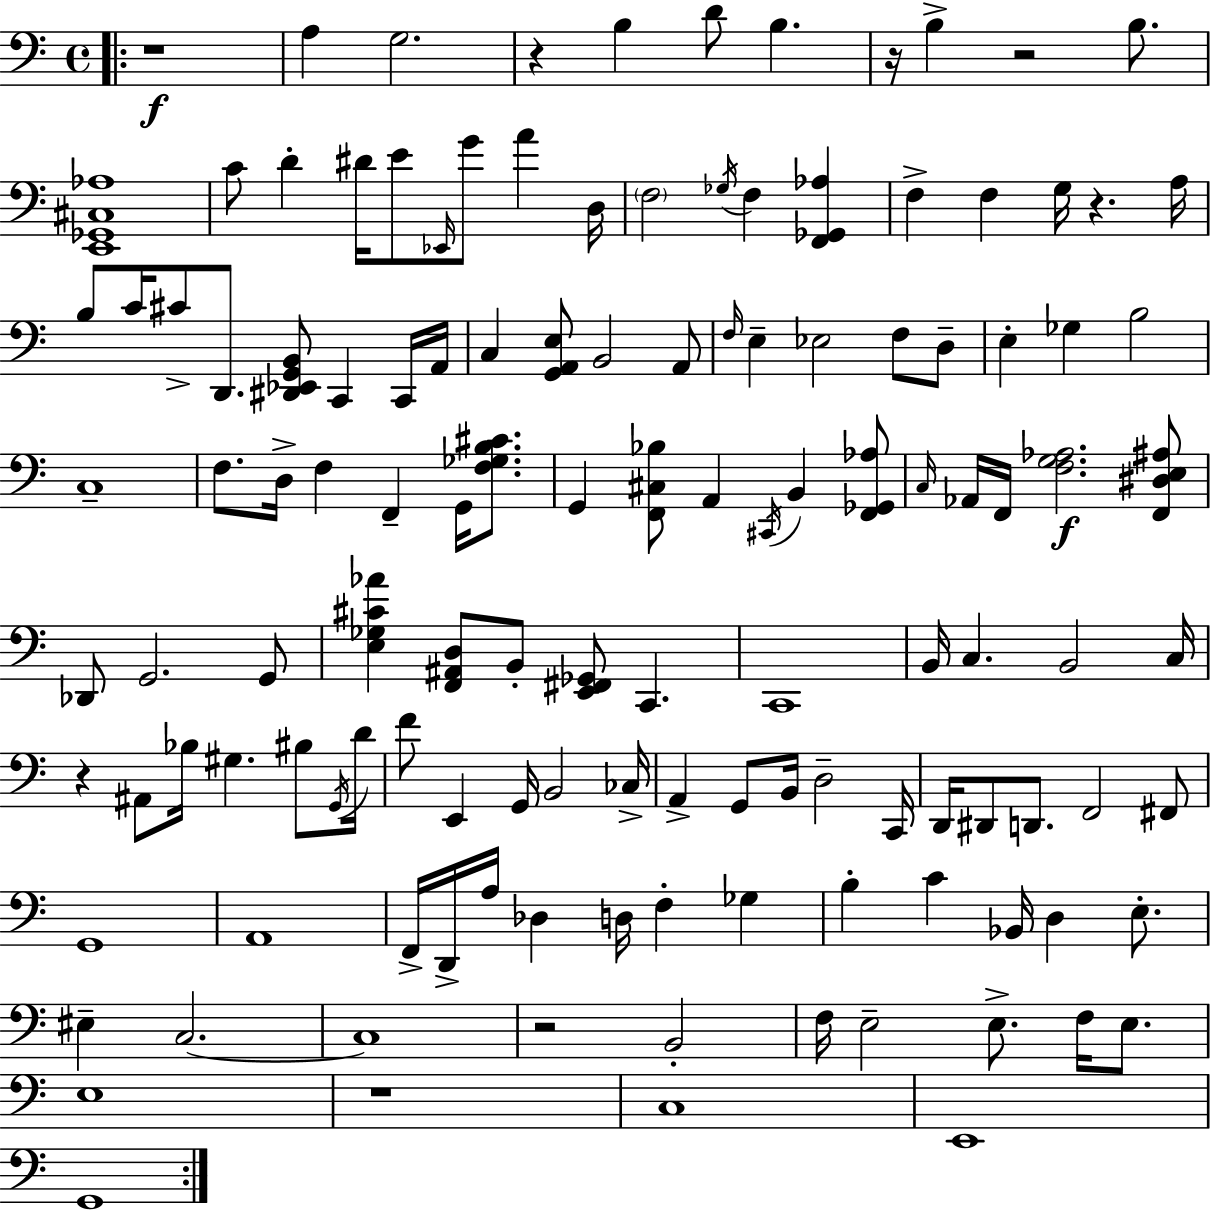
{
  \clef bass
  \time 4/4
  \defaultTimeSignature
  \key a \minor
  \repeat volta 2 { \bar ".|:" r1\f | a4 g2. | r4 b4 d'8 b4. | r16 b4-> r2 b8. | \break <e, ges, cis aes>1 | c'8 d'4-. dis'16 e'8 \grace { ees,16 } g'8 a'4 d16 | \parenthesize f2 \acciaccatura { ges16 } f4 <f, ges, aes>4 | f4-> f4 g16 r4. a16 | \break b8 c'16 cis'8-> d,8. <dis, ees, g, b,>8 c,4 c,16 a,16 | c4 <g, a, e>8 b,2 a,8 | \grace { f16 } e4-- ees2 f8 d8-- | e4-. ges4 b2 | \break c1-- | f8. d16-> f4 f,4-- g,16 <f ges b cis'>8. | g,4 <f, cis bes>8 a,4 \acciaccatura { cis,16 } b,4 <f, ges, aes>8 | \grace { c16 } aes,16 f,16 <f g aes>2.\f <f, dis e ais>8 | \break des,8 g,2. g,8 | <e ges cis' aes'>4 <f, ais, d>8 b,8-. <e, fis, ges,>8 c,4. | c,1 | b,16 c4. b,2 c16 | \break r4 ais,8 bes16 gis4. bis8 \acciaccatura { g,16 } d'16 | f'8 e,4 g,16 b,2 ces16-> | a,4-> g,8 b,16 d2-- c,16 | d,16 dis,8 d,8. f,2 fis,8 | \break g,1 | a,1 | f,16-> d,16-> a16 des4 d16 f4-. ges4 | b4-. c'4 bes,16 d4 e8.-. | \break eis4-- c2.~ | c1 | r2 b,2-. | f16 e2-- e8.-> f16 e8. | \break e1 | r1 | c1 | e,1 | \break g,1 | }
}